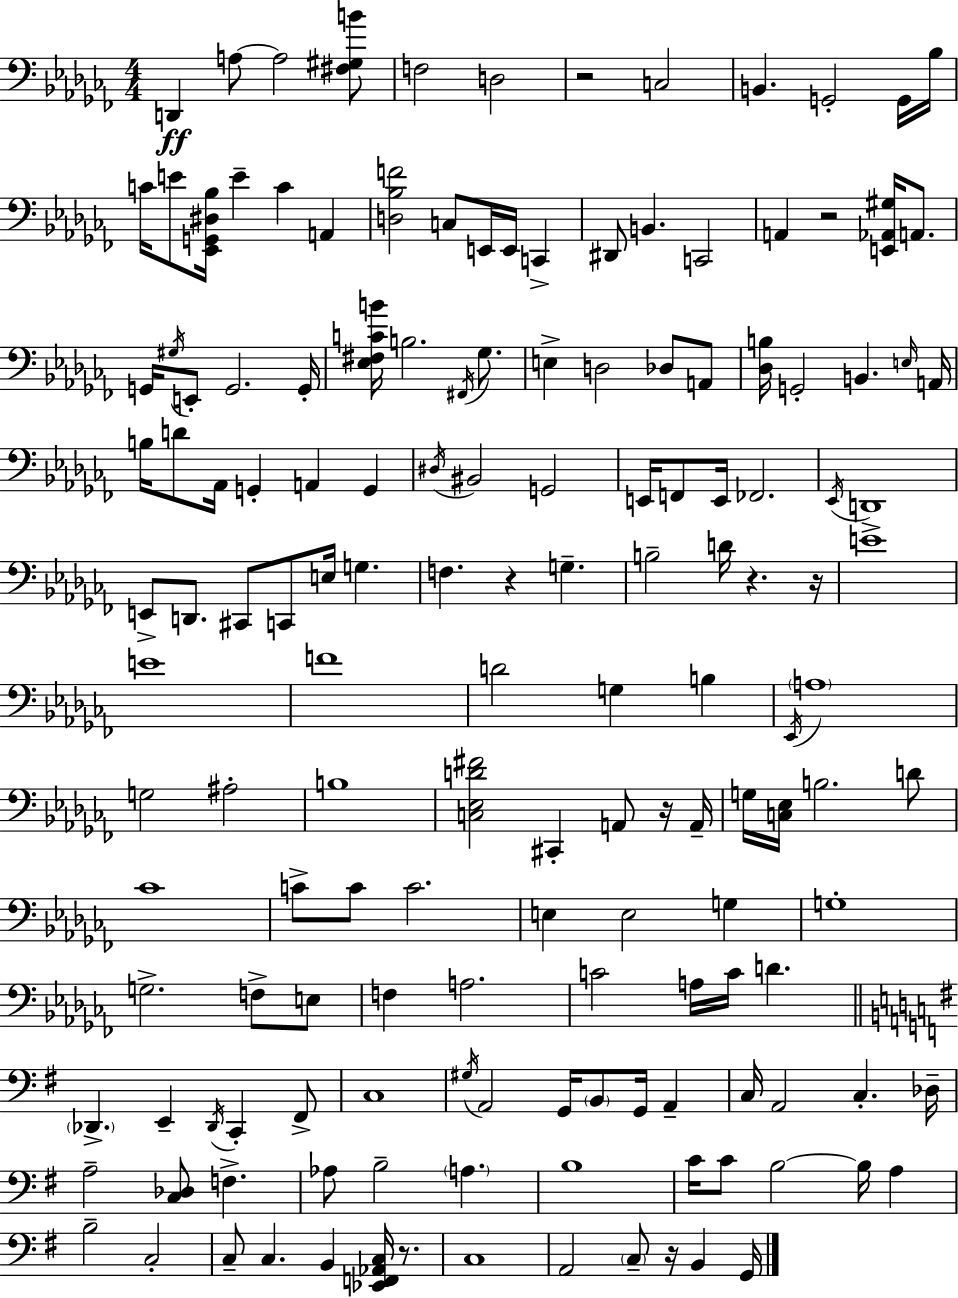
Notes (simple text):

D2/q A3/e A3/h [F#3,G#3,B4]/e F3/h D3/h R/h C3/h B2/q. G2/h G2/s Bb3/s C4/s E4/e [Eb2,G2,D#3,Bb3]/s E4/q C4/q A2/q [D3,Bb3,F4]/h C3/e E2/s E2/s C2/q D#2/e B2/q. C2/h A2/q R/h [E2,Ab2,G#3]/s A2/e. G2/s {G#3/s} E2/e G2/h. G2/s [Eb3,F#3,C4,B4]/s B3/h. {F#2/s} Gb3/e. E3/q D3/h Db3/e A2/e [Db3,B3]/s G2/h B2/q. {E3/s} A2/s B3/s D4/e Ab2/s G2/q A2/q G2/q {D#3/s} B#2/h G2/h E2/s F2/e E2/s Fb2/h. {Eb2/s} D2/w E2/e D2/e. C#2/e C2/e E3/s G3/q. F3/q. R/q G3/q. B3/h D4/s R/q. R/s E4/w E4/w F4/w D4/h G3/q B3/q {Eb2/s} A3/w G3/h A#3/h B3/w [C3,Eb3,D4,F#4]/h C#2/q A2/e R/s A2/s G3/s [C3,Eb3]/s B3/h. D4/e Cb4/w C4/e C4/e C4/h. E3/q E3/h G3/q G3/w G3/h. F3/e E3/e F3/q A3/h. C4/h A3/s C4/s D4/q. Db2/q. E2/q {Db2/s} C2/q F#2/e C3/w {G#3/s} A2/h G2/s B2/e G2/s A2/q C3/s A2/h C3/q. Db3/s A3/h [C3,Db3]/e F3/q. Ab3/e B3/h A3/q. B3/w C4/s C4/e B3/h B3/s A3/q B3/h C3/h C3/e C3/q. B2/q [Eb2,F2,Ab2,C3]/s R/e. C3/w A2/h C3/e R/s B2/q G2/s